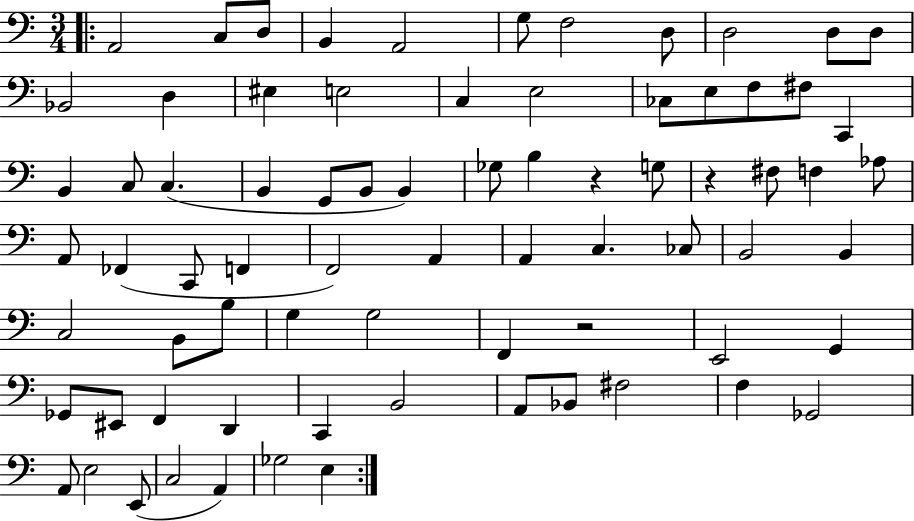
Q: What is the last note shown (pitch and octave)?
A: E3